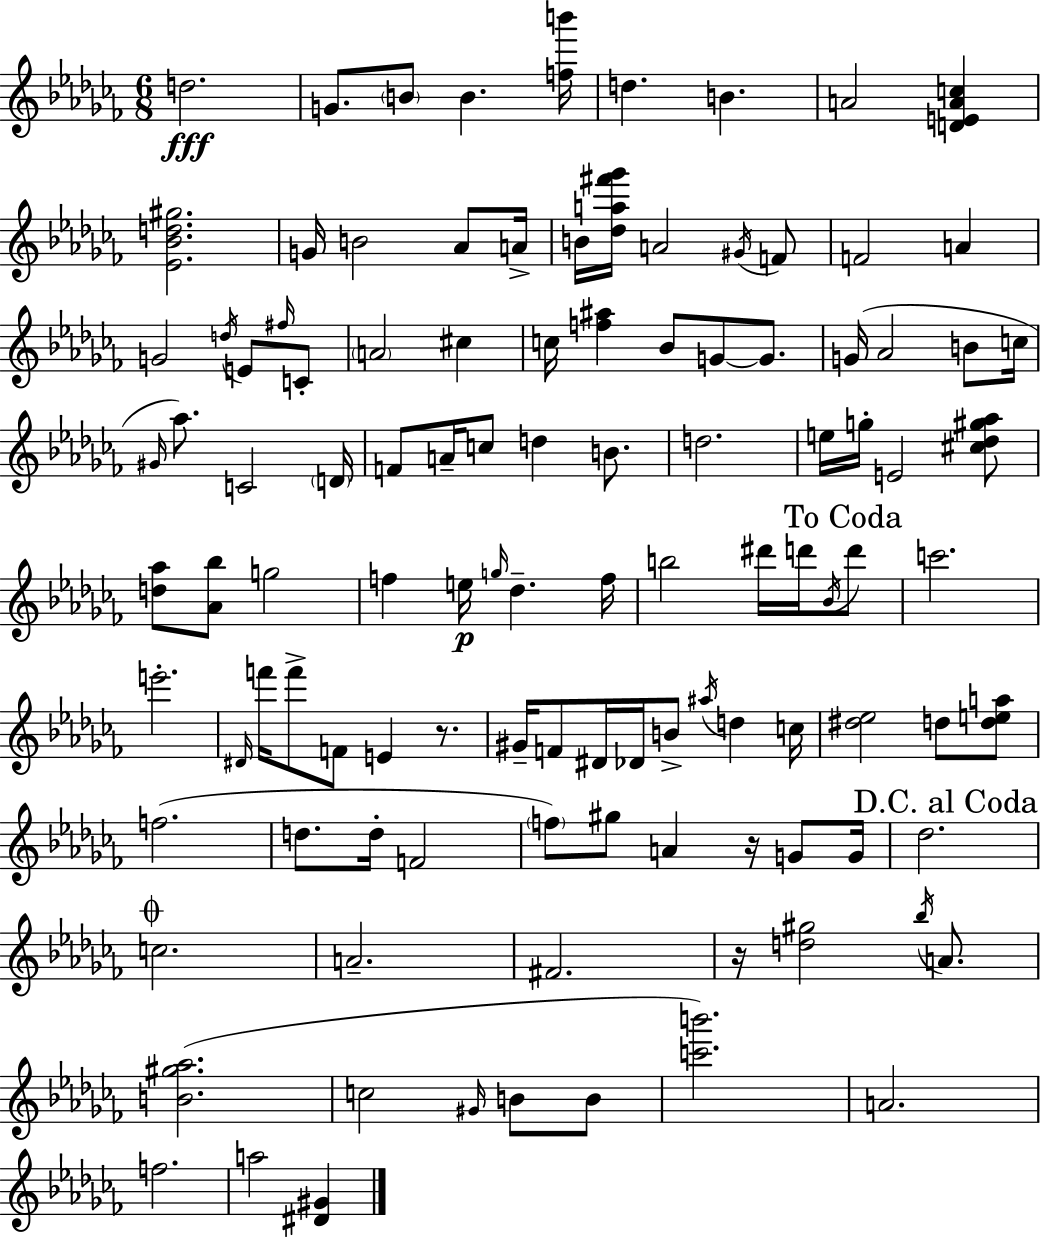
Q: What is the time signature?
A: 6/8